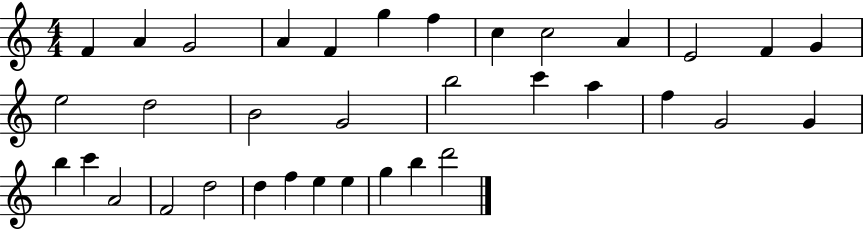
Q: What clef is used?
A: treble